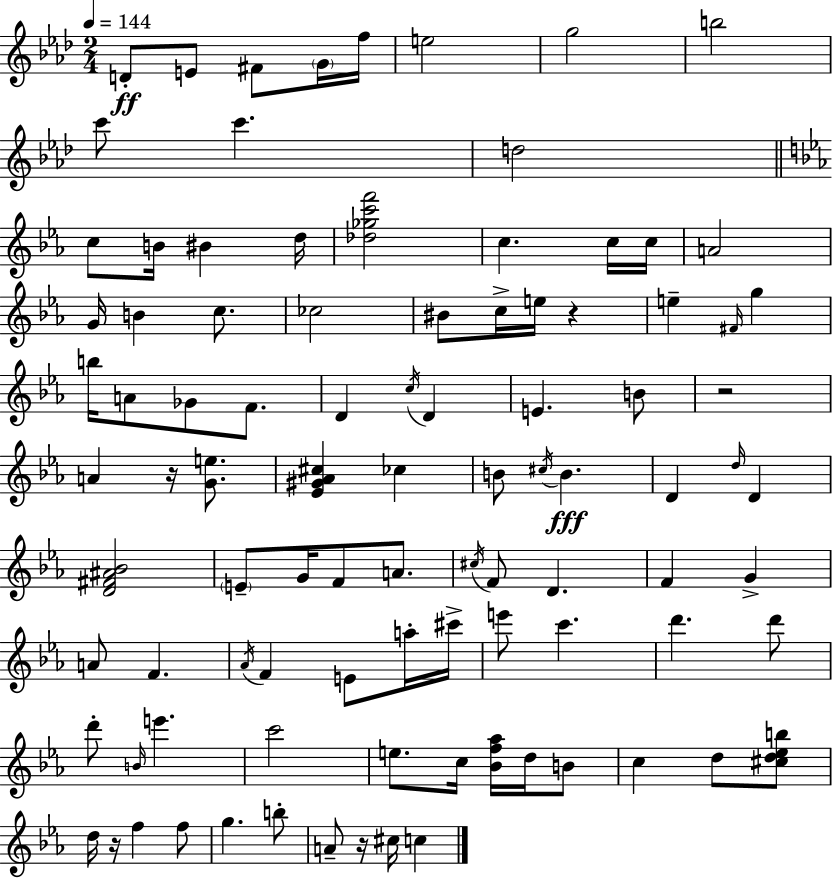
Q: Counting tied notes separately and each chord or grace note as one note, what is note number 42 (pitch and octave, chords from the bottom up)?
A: [Eb4,G#4,Ab4,C#5]